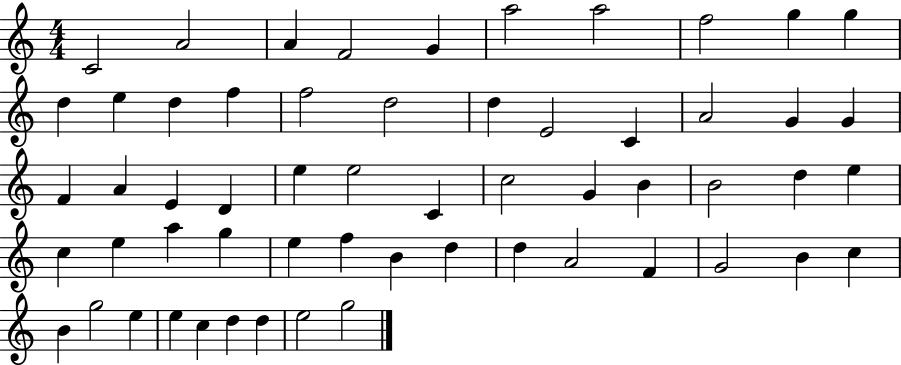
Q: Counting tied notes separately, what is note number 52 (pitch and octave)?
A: E5